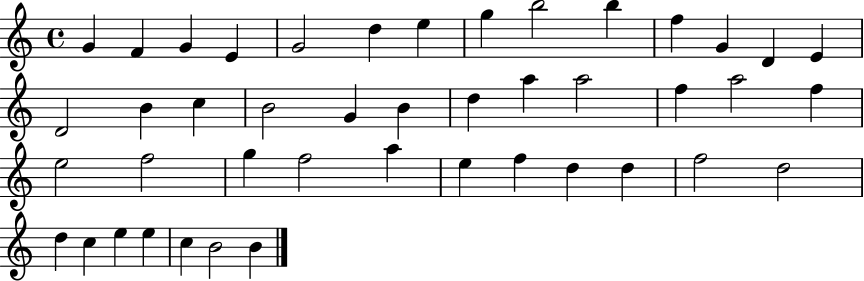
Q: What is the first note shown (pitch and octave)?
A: G4